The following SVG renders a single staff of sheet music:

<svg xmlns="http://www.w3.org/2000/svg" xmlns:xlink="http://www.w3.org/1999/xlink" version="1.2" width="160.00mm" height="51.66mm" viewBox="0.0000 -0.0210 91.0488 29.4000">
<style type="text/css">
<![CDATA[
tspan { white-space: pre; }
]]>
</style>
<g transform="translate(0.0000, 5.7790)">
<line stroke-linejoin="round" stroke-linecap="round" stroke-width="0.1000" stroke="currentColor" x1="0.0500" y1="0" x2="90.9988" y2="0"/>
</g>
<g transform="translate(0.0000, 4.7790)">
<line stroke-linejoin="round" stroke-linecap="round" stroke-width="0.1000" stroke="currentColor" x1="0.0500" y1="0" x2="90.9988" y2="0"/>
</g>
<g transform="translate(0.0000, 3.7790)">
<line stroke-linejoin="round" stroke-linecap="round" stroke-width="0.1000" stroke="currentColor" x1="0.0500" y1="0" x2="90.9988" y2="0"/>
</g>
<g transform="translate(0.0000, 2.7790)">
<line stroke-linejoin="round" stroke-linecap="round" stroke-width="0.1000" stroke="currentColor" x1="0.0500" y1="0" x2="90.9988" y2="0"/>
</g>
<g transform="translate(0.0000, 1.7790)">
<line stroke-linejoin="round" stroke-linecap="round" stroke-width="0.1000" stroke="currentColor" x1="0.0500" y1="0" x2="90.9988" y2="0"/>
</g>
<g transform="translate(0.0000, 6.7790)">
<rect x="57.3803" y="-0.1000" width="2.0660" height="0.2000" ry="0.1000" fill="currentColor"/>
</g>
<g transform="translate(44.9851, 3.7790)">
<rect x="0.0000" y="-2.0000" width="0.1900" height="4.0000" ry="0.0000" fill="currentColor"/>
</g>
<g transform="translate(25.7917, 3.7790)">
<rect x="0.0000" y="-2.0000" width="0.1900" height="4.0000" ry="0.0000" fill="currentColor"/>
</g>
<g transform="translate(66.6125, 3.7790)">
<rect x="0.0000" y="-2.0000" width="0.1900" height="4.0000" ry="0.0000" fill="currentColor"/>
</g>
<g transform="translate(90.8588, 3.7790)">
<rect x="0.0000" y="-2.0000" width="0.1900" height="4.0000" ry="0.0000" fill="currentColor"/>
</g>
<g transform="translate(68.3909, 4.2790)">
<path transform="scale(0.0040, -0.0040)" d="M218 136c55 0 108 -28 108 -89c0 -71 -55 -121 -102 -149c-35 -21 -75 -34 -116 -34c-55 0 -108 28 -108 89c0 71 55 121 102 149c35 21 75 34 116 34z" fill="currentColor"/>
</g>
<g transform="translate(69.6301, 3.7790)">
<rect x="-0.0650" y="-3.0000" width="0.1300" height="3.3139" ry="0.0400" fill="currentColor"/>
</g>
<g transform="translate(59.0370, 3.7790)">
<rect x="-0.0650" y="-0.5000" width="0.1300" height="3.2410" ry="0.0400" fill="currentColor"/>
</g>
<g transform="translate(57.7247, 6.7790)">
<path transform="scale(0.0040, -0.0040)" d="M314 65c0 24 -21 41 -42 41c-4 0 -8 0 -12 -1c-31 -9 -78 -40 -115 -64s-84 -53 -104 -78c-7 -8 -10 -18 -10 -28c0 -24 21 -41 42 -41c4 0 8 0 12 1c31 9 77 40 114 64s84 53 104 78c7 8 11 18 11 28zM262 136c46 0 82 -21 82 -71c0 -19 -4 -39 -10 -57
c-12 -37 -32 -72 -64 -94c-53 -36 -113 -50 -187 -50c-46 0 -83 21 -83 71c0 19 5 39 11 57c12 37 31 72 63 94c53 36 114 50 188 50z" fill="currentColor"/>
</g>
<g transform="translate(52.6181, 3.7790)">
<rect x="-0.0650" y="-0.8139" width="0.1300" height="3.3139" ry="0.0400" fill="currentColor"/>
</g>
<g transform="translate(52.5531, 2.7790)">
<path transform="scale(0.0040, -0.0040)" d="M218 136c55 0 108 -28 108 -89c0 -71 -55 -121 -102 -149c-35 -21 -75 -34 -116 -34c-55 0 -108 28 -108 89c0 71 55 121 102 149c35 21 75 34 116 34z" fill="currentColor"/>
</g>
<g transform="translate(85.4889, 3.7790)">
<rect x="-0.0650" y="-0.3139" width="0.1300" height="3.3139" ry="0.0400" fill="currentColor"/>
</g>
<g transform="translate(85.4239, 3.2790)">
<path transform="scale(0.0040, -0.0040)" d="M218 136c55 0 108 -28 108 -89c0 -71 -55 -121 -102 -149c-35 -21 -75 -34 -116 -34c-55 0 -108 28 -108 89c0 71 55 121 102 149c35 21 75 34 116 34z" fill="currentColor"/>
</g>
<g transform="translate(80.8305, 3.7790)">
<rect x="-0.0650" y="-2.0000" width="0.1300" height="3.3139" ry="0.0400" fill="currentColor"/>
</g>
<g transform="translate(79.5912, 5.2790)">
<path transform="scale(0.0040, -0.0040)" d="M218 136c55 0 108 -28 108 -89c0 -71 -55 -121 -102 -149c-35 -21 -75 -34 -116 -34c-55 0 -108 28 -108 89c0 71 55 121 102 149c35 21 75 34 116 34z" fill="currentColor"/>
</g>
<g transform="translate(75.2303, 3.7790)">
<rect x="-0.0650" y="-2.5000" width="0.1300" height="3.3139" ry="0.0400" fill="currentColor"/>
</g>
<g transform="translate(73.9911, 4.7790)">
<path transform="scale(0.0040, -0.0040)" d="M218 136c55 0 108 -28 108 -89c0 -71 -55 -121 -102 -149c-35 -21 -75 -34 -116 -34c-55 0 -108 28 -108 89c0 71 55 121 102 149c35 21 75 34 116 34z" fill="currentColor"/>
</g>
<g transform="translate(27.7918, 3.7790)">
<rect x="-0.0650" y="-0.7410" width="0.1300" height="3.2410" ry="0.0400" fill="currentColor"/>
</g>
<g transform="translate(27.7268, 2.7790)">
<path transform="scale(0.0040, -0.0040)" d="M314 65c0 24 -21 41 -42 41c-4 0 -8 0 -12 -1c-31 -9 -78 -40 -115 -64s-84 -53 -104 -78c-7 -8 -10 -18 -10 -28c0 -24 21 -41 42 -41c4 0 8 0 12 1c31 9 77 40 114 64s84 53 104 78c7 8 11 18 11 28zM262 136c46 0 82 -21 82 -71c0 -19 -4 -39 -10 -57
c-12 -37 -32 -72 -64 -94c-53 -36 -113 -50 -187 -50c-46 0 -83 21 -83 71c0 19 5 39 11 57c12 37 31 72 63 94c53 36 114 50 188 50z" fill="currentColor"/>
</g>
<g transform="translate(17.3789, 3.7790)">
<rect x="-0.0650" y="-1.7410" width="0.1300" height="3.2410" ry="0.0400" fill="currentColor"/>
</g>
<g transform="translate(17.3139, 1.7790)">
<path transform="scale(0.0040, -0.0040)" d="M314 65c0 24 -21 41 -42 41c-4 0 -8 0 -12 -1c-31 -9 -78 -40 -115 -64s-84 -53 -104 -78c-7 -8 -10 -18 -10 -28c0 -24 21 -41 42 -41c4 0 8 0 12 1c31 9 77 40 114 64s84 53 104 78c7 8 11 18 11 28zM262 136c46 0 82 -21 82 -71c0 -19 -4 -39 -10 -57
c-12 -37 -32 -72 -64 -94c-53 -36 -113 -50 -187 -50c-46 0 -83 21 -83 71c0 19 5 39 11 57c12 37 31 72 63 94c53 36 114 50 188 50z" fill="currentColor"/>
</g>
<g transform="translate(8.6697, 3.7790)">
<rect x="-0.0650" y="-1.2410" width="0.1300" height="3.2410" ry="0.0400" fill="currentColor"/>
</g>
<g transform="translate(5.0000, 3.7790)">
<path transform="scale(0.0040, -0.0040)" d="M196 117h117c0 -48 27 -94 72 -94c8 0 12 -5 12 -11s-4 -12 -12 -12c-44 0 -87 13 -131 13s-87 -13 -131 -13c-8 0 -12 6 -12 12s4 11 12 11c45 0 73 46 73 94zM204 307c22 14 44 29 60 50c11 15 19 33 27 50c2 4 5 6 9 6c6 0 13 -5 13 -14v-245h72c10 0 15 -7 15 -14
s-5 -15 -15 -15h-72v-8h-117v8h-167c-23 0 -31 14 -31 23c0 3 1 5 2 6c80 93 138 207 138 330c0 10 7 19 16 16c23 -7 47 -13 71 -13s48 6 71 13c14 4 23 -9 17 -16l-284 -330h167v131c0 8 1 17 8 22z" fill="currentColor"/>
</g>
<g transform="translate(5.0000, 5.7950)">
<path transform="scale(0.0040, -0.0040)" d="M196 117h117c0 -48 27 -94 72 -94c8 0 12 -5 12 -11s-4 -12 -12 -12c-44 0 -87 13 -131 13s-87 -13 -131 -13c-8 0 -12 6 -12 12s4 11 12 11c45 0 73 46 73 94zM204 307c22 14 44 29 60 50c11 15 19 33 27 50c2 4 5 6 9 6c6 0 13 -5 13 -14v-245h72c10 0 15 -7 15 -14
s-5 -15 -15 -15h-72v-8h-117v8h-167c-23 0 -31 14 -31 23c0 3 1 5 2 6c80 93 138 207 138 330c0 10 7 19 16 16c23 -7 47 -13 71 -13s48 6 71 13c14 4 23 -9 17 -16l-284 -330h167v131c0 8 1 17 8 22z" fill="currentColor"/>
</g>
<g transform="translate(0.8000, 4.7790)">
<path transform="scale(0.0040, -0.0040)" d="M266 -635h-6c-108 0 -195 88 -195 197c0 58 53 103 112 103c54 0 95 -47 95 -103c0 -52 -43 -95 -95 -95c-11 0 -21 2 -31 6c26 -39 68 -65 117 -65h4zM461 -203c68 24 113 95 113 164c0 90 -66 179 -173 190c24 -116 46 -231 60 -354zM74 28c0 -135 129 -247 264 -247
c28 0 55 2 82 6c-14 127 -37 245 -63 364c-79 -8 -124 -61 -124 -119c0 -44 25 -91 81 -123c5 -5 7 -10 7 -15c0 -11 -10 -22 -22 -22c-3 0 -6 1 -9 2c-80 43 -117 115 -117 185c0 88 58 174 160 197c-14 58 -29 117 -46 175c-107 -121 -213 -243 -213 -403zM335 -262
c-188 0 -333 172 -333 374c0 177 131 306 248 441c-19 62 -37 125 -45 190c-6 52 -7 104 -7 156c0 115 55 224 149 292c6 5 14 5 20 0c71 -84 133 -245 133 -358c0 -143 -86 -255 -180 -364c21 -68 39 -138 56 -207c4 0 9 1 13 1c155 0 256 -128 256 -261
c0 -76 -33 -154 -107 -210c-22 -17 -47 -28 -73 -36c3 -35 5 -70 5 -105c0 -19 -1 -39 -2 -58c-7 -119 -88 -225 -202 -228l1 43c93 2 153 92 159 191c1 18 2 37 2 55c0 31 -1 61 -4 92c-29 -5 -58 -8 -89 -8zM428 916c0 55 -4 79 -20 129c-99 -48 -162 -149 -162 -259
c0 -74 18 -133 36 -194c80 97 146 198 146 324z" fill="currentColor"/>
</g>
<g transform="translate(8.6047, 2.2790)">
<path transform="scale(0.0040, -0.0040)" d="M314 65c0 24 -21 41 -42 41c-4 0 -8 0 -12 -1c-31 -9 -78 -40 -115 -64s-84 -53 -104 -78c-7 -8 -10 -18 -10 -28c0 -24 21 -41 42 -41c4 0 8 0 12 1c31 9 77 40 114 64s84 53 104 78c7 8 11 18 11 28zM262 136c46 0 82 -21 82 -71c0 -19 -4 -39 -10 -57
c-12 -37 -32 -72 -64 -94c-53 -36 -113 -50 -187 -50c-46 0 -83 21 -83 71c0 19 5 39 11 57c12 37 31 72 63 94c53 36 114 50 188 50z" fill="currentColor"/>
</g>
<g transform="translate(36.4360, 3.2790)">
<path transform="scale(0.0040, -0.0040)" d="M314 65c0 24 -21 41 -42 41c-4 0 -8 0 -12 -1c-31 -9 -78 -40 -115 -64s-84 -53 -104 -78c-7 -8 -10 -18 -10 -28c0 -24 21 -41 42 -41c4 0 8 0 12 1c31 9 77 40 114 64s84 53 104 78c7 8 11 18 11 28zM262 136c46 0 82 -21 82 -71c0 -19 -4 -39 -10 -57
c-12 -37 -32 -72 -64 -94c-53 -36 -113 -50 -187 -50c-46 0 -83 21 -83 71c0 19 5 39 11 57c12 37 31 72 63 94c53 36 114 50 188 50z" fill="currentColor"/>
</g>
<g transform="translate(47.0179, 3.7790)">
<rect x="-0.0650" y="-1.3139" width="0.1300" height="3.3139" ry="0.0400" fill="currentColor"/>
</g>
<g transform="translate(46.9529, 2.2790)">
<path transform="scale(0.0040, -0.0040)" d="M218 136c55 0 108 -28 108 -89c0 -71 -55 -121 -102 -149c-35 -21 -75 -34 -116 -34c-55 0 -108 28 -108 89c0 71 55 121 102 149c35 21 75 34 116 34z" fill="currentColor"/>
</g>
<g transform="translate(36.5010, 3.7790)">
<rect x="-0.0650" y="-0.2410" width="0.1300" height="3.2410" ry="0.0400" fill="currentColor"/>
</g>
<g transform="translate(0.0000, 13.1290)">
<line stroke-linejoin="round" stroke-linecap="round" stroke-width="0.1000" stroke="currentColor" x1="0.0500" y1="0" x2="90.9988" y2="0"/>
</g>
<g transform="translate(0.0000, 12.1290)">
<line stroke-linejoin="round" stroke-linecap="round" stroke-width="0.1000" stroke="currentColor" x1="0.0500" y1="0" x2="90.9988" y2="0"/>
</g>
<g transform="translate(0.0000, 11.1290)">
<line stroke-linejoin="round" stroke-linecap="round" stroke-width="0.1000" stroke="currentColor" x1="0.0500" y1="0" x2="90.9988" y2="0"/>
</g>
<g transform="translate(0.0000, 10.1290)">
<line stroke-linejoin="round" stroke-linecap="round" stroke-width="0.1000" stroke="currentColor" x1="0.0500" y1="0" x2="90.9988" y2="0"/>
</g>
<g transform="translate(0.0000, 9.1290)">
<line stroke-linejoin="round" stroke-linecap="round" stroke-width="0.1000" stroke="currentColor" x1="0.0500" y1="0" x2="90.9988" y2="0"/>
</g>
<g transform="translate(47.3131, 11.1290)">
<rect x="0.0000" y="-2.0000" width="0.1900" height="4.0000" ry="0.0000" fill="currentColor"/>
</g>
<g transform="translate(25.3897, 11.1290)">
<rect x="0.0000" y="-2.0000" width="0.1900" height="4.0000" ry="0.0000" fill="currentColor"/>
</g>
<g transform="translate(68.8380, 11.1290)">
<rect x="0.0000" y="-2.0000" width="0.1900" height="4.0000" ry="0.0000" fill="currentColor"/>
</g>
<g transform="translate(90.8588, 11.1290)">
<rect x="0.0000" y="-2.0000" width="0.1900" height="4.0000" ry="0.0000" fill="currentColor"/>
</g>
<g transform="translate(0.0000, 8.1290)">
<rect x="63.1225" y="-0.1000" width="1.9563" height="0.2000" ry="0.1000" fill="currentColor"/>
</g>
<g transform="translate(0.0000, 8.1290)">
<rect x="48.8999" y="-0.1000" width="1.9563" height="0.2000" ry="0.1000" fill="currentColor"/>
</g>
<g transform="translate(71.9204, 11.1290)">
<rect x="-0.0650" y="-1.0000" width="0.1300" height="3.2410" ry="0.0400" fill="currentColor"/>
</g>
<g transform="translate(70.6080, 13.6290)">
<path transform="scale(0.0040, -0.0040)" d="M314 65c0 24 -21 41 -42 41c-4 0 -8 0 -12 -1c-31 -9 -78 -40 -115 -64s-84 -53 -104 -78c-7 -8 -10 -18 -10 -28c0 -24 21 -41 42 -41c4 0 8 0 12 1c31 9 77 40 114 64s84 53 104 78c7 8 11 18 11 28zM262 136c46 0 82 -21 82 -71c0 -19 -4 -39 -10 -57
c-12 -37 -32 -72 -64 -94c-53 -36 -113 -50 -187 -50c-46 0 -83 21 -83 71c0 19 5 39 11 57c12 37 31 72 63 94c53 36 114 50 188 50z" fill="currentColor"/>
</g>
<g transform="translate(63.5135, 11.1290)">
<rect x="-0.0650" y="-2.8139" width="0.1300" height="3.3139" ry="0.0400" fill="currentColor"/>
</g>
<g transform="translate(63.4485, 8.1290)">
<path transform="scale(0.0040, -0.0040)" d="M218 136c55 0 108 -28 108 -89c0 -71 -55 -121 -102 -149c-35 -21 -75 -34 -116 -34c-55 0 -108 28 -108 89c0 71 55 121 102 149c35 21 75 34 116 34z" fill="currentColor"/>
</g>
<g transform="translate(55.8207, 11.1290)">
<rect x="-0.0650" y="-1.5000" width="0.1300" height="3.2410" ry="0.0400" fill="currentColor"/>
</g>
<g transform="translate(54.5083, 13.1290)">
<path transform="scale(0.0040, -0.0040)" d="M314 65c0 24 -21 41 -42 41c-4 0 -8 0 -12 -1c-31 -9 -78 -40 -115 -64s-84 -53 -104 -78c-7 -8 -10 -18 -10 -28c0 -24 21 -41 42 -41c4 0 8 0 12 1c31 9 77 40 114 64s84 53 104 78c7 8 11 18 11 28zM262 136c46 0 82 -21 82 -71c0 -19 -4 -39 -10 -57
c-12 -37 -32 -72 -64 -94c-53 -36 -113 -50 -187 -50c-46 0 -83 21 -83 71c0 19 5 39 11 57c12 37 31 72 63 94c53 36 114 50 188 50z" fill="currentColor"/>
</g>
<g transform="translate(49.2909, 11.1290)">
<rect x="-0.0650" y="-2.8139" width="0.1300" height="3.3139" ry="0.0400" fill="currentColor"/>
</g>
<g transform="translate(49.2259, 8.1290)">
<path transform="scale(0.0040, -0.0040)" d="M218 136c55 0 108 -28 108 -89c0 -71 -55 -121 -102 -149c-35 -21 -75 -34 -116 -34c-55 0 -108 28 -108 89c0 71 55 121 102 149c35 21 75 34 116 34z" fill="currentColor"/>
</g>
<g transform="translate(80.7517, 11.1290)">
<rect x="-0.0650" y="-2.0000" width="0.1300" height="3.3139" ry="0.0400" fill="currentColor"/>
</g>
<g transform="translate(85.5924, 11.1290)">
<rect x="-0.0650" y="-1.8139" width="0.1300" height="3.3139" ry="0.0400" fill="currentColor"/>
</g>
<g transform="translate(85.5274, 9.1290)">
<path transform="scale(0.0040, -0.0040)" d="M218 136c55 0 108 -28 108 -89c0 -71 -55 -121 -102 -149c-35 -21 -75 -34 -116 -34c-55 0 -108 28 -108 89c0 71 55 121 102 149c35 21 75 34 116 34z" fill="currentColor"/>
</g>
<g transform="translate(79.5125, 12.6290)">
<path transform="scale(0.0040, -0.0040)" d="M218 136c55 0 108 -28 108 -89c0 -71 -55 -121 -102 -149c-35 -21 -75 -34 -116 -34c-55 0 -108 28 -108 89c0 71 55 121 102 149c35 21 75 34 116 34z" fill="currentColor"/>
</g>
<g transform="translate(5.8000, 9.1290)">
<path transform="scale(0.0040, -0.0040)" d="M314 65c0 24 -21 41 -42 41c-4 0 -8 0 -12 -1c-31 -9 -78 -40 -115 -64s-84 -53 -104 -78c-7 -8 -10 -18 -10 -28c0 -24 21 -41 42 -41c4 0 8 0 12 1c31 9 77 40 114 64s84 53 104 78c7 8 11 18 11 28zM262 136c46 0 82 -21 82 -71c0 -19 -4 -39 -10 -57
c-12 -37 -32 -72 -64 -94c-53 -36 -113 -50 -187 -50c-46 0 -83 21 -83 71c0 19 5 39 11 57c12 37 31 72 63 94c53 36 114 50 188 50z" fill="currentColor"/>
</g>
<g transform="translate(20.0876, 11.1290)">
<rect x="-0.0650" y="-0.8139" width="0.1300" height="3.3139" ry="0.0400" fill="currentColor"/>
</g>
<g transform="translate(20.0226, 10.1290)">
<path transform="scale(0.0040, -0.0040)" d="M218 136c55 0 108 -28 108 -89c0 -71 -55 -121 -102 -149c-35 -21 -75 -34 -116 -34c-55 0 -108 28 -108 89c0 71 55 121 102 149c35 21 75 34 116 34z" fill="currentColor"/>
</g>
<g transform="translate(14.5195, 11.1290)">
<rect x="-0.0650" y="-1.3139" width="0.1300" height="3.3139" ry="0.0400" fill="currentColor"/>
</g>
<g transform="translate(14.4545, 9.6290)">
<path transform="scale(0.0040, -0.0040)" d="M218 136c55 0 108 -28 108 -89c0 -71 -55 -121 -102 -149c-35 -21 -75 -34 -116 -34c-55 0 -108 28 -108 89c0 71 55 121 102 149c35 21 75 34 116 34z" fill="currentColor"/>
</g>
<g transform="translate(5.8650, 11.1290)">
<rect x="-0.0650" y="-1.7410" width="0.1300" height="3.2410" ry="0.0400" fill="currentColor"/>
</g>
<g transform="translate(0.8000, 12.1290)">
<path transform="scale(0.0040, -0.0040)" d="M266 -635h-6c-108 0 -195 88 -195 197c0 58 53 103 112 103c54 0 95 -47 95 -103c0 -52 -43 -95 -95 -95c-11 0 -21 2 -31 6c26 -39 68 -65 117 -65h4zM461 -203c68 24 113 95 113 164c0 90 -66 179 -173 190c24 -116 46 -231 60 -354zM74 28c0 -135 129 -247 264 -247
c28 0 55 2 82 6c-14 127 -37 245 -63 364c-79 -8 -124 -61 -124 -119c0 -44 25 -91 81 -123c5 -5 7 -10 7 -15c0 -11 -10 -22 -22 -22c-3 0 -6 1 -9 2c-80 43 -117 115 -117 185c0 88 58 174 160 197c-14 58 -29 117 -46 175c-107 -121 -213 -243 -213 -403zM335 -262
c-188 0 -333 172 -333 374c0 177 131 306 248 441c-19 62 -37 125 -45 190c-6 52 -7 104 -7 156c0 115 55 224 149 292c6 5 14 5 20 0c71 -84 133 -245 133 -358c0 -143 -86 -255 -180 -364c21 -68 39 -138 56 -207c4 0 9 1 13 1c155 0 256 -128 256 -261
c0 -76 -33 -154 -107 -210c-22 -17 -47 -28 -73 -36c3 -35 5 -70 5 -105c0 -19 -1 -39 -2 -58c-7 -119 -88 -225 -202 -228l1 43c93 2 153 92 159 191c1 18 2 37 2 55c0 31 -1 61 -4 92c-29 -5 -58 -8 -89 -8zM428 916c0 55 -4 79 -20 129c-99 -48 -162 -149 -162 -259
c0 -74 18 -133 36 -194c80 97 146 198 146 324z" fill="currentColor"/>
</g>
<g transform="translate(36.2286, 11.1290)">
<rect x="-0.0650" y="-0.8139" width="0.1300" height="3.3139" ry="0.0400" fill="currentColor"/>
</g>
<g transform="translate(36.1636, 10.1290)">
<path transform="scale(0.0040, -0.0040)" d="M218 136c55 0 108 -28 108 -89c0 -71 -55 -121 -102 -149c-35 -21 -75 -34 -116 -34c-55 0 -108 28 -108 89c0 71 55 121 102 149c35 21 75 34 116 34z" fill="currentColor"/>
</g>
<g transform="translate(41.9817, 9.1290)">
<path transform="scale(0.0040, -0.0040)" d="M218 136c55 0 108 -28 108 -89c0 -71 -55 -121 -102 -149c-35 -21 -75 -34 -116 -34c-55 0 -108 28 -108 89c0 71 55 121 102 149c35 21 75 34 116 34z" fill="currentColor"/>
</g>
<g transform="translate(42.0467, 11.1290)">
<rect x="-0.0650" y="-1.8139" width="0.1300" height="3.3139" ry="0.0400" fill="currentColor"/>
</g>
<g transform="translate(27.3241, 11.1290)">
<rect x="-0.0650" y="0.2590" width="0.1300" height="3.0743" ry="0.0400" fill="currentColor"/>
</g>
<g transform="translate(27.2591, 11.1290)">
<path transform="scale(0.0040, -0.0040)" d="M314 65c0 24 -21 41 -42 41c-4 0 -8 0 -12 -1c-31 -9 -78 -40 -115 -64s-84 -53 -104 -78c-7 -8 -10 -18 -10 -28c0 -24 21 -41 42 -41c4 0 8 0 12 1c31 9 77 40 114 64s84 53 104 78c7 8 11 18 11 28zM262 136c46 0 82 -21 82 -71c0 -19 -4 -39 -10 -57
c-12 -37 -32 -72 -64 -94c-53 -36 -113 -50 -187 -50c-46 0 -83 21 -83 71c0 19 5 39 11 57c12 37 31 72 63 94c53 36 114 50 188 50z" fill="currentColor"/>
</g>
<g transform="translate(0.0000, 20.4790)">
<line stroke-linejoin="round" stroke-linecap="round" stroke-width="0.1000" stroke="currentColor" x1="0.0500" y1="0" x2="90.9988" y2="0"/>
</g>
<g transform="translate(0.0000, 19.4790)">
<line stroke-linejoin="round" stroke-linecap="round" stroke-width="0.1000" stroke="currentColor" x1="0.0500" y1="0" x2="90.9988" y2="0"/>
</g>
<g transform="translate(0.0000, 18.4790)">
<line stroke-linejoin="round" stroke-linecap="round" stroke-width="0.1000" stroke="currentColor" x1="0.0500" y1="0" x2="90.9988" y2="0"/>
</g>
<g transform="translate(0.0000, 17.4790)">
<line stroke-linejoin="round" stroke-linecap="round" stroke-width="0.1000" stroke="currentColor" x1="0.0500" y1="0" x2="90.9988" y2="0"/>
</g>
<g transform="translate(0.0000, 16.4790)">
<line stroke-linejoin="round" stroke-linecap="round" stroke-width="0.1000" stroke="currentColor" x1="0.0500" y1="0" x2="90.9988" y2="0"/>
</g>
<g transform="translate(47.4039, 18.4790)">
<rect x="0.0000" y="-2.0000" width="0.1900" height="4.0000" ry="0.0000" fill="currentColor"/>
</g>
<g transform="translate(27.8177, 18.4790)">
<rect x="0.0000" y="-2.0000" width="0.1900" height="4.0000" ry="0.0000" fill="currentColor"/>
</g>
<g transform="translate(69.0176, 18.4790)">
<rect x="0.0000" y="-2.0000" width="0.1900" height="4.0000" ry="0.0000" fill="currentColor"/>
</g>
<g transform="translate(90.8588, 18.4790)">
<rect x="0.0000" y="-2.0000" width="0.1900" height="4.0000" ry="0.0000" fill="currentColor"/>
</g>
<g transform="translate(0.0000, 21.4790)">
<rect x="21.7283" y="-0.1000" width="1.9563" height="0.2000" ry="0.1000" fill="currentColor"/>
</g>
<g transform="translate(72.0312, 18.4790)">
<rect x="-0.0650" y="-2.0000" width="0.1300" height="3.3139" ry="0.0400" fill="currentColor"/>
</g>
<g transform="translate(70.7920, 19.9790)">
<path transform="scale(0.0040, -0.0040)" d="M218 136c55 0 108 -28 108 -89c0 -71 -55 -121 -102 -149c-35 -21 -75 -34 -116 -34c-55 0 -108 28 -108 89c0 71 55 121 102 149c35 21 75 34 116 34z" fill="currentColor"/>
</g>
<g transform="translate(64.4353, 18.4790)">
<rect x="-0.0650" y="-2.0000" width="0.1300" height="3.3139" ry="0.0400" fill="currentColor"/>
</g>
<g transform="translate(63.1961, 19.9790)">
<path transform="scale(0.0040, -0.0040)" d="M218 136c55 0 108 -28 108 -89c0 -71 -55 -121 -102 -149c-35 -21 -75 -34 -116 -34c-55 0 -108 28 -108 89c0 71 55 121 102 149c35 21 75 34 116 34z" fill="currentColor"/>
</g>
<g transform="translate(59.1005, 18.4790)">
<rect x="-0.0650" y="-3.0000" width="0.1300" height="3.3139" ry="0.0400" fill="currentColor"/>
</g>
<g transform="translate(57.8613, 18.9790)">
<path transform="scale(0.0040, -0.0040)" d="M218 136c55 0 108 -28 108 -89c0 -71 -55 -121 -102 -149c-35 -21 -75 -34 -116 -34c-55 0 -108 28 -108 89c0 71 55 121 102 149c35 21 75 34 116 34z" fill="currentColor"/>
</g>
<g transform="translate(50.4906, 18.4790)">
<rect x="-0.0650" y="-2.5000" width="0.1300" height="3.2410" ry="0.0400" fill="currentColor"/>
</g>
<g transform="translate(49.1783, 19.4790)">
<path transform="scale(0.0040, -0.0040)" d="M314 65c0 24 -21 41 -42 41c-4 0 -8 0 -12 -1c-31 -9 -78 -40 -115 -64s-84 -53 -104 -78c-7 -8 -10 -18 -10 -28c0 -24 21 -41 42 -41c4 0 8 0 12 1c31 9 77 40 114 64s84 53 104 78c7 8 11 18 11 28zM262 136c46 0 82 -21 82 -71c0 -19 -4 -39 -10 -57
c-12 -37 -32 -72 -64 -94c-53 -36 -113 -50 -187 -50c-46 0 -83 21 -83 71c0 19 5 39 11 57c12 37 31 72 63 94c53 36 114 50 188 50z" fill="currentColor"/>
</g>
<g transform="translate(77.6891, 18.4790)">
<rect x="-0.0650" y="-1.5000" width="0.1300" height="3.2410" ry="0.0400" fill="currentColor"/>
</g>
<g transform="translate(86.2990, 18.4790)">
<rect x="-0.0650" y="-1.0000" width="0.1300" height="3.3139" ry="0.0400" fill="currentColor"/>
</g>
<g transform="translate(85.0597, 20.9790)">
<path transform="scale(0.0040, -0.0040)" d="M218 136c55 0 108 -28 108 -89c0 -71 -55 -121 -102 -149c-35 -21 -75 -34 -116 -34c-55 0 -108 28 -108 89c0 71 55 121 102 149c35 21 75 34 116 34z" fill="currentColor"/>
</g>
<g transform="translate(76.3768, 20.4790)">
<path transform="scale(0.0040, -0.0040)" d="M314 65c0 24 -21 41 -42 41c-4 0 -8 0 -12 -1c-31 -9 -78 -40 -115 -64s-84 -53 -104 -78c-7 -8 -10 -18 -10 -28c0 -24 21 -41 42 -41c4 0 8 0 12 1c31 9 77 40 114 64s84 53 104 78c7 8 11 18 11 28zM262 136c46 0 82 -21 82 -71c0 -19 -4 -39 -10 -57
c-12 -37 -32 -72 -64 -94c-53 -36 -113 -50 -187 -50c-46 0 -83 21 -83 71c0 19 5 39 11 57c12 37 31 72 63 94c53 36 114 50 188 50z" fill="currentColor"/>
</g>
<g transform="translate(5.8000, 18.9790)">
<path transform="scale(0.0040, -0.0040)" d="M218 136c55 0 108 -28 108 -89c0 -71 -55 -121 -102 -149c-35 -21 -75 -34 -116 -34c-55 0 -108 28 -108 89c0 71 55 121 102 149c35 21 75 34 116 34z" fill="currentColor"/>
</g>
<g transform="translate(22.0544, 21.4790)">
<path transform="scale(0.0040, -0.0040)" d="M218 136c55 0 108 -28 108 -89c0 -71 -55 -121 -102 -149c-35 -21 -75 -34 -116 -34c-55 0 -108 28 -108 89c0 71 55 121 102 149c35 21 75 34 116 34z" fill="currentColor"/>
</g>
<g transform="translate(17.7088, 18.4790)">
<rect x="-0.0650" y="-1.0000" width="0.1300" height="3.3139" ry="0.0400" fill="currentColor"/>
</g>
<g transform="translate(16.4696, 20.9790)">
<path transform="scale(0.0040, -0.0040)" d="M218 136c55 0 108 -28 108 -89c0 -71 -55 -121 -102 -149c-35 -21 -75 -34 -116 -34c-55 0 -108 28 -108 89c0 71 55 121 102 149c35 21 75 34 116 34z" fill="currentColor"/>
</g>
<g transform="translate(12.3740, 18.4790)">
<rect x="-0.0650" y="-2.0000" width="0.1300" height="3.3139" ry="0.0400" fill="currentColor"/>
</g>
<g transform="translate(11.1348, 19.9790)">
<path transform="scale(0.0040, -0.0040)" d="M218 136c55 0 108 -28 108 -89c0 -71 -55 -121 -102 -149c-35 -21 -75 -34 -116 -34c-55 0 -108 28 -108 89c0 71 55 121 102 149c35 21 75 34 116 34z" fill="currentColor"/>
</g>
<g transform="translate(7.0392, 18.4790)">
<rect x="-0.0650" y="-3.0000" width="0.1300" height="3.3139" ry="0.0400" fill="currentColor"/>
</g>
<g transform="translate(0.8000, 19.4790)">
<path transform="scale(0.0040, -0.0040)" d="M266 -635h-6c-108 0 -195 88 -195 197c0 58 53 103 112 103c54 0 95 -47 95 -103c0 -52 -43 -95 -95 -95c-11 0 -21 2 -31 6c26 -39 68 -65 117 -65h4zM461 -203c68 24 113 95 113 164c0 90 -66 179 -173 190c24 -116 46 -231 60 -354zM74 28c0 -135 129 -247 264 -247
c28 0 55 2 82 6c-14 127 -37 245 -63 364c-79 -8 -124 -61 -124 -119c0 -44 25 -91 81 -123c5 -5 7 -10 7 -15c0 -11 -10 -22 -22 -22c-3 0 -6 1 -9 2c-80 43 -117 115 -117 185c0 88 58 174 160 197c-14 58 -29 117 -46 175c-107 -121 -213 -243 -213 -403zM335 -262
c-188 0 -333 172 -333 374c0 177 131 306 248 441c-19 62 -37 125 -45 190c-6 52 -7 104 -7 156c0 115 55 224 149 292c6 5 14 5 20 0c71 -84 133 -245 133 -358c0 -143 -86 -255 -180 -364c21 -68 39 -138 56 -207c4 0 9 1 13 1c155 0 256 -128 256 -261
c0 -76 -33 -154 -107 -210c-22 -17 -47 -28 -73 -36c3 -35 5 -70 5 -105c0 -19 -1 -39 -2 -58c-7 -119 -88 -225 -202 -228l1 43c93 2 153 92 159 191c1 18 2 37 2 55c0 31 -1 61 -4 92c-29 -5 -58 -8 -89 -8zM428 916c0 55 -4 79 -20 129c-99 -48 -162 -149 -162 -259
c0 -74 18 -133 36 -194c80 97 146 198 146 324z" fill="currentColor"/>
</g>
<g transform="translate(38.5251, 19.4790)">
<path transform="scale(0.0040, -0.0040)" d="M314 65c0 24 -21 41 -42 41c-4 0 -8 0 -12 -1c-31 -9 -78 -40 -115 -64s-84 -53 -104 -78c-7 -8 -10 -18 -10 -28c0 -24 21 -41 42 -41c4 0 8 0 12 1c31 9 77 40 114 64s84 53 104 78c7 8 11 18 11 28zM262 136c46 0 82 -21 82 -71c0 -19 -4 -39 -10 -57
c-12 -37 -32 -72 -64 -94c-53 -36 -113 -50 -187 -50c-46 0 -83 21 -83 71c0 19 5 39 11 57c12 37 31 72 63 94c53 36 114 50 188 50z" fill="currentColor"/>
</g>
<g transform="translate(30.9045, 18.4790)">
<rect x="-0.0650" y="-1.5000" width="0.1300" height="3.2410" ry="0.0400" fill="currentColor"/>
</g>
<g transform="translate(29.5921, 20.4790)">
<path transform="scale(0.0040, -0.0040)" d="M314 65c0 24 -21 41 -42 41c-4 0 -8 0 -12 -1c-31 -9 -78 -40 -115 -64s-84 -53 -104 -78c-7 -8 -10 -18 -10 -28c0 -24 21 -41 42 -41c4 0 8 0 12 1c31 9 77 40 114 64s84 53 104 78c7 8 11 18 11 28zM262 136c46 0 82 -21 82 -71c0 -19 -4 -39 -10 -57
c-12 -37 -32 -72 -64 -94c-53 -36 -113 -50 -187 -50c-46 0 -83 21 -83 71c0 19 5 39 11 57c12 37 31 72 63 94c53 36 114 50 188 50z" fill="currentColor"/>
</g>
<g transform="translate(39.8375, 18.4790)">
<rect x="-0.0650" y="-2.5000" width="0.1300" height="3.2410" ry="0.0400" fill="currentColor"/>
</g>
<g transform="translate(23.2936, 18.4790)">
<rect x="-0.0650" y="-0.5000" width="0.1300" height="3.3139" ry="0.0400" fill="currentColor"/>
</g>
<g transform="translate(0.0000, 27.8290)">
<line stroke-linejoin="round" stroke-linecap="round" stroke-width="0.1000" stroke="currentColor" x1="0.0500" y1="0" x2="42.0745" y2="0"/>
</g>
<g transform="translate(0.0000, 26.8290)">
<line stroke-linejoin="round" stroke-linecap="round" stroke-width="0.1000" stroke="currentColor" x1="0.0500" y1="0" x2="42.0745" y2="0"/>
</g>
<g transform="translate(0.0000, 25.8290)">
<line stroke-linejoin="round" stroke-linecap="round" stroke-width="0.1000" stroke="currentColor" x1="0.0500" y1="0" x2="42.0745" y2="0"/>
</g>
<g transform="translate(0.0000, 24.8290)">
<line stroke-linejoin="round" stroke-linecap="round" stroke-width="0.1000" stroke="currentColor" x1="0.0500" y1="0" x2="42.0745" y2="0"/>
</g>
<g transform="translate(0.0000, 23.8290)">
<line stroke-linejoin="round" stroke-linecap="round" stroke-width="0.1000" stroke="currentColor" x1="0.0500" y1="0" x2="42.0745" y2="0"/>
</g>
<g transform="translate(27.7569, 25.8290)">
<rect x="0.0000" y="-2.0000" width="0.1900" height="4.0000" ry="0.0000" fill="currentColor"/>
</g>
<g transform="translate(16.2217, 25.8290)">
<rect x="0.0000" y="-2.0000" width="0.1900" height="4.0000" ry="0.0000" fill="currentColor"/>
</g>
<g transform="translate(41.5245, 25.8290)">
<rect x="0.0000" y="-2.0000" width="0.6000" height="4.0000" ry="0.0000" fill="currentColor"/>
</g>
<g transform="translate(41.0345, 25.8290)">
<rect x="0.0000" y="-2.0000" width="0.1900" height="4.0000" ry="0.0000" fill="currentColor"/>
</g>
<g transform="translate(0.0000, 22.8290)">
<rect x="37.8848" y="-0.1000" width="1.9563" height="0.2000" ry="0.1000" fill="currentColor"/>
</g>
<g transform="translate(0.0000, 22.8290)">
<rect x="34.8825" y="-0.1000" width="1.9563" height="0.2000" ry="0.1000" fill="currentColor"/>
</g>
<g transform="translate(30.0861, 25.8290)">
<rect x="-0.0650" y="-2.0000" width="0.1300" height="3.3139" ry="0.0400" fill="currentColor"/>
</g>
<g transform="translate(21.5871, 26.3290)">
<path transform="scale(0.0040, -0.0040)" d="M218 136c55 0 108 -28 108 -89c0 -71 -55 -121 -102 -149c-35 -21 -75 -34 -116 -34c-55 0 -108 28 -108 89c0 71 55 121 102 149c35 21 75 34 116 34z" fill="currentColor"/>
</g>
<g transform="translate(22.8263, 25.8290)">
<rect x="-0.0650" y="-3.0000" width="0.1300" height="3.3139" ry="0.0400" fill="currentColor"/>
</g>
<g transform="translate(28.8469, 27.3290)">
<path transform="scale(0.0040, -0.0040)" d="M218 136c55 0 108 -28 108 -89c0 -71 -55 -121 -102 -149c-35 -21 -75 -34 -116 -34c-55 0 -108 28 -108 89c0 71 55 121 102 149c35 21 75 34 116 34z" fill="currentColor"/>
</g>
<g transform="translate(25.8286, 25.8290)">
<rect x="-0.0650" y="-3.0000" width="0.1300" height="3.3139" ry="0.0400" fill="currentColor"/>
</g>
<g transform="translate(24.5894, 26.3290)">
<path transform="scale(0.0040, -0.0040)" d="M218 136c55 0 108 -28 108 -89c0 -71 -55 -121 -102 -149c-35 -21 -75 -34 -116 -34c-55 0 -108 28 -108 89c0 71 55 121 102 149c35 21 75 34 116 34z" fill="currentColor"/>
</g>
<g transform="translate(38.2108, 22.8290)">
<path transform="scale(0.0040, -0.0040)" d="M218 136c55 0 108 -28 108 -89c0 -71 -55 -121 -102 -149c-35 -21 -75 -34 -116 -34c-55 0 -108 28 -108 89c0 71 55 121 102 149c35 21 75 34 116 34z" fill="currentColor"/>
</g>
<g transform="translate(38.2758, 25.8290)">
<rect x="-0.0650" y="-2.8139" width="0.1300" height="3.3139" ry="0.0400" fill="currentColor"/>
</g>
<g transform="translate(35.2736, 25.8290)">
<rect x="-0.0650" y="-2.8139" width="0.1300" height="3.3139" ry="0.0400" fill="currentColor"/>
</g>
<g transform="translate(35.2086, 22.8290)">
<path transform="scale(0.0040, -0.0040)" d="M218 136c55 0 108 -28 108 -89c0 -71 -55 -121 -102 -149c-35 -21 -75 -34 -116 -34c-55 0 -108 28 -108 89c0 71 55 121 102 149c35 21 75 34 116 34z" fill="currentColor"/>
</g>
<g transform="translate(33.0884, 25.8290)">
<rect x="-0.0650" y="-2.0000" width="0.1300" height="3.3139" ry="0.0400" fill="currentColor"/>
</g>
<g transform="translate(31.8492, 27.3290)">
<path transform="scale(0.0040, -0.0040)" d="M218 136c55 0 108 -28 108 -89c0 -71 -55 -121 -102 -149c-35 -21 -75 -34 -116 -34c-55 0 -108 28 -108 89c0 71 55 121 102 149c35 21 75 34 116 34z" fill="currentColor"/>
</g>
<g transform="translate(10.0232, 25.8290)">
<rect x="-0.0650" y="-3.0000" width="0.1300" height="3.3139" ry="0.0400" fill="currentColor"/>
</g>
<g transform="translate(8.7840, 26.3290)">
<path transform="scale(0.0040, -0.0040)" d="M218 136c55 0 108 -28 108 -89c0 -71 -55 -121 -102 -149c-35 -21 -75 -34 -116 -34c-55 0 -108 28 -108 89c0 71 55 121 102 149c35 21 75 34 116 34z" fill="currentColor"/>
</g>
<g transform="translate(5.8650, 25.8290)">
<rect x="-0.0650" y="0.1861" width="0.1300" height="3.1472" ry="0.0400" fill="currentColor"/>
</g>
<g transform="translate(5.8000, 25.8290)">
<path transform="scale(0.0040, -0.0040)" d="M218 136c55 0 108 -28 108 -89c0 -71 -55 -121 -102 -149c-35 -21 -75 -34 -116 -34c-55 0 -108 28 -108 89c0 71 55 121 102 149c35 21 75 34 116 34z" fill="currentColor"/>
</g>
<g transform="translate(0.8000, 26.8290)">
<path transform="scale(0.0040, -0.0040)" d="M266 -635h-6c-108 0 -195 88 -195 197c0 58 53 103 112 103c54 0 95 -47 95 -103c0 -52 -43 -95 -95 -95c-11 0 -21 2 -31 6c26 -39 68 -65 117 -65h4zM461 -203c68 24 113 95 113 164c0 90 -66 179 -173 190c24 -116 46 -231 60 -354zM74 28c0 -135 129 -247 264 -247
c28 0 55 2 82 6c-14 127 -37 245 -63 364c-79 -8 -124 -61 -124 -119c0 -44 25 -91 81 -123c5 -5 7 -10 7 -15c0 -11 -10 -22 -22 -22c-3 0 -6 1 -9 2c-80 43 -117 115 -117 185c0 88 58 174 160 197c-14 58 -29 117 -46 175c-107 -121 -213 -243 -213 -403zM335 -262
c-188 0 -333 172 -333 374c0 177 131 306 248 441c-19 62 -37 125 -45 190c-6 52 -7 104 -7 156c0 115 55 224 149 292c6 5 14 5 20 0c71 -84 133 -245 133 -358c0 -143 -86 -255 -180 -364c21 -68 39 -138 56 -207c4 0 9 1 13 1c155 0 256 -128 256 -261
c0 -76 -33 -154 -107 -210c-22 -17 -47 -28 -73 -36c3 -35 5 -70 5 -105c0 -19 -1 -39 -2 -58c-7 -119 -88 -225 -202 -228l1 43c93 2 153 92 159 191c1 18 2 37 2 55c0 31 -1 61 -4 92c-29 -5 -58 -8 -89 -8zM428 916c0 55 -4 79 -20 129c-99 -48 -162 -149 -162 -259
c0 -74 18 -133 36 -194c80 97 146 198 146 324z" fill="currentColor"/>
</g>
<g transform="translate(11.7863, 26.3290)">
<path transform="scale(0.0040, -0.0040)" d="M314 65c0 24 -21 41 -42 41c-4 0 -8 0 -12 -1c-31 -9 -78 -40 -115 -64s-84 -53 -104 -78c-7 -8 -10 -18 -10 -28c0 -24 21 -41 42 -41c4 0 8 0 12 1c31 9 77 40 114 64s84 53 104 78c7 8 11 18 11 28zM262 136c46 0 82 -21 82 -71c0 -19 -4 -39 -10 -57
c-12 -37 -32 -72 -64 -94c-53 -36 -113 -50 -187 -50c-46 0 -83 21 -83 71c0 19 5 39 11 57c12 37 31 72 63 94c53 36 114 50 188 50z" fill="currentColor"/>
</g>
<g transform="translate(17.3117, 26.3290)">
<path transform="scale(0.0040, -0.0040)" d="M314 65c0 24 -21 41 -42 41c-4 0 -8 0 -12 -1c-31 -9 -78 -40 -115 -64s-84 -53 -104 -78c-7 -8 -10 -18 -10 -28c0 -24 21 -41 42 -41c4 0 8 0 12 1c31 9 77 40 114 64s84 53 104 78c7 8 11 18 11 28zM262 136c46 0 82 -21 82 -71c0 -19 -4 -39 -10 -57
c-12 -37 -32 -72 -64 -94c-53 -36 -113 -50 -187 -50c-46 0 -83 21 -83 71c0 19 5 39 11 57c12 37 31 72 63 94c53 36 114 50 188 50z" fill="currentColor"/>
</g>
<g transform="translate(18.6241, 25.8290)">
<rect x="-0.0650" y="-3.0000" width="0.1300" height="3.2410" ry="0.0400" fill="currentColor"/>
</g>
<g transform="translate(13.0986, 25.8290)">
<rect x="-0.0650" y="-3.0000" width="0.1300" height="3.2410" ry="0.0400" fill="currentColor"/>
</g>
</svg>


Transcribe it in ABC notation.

X:1
T:
M:4/4
L:1/8
K:C
e4 f4 | d4 c4 | e2 d2 C4 | A2 G2 F2 c2 |
f4 e2 d2 | B4 d2 f2 | a2 E4 a2 | D4 F2 f2 |
A2 F2 D2 C2 | E4 G4 | G4 A2 F2 | F2 E4 D2 |
B2 A2 A4 | A4 A2 A2 | F2 F2 a2 a2 |]